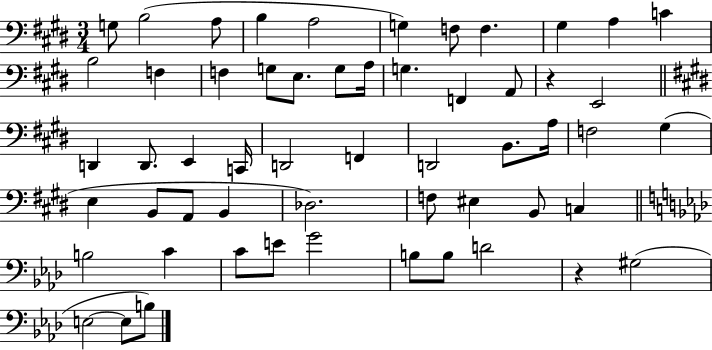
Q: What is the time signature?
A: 3/4